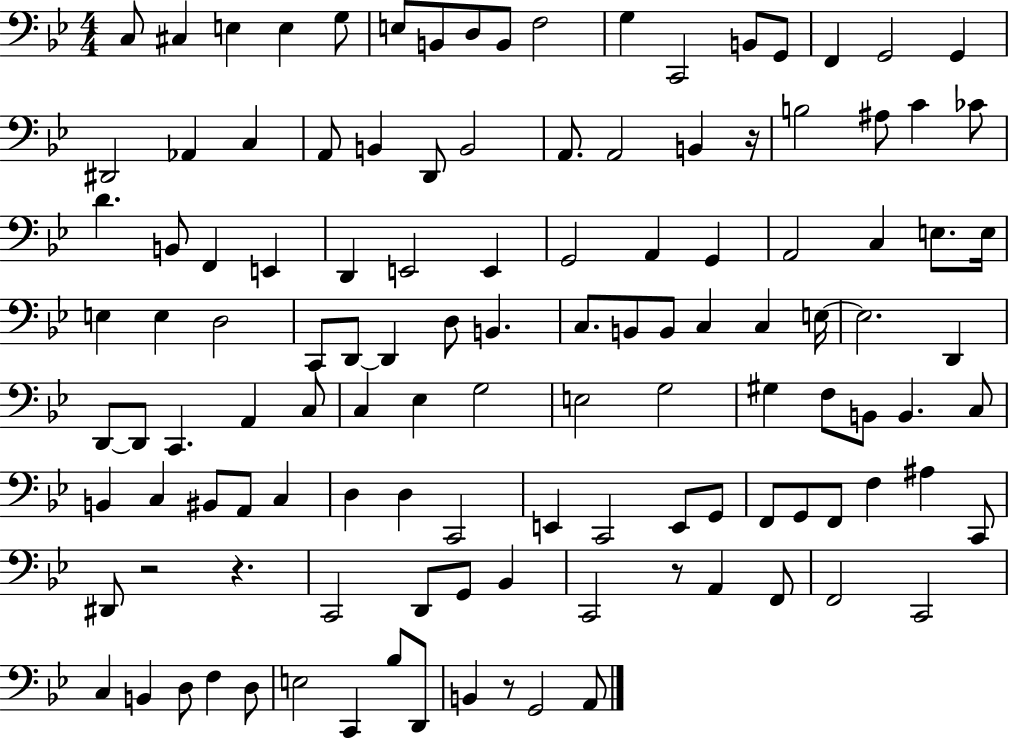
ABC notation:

X:1
T:
M:4/4
L:1/8
K:Bb clef=bass
C, ^C,2 =E,2 =E,2 G, | =E, =B,, D, =B,, F,4 | G,2 C,,4 =B,, G,, | F,,2 G,,4 G,,2 |
^D,,4 _A,,2 C,2 | A,, =B,,2 D,, =B,,4 | A,,3/2 A,,4 =B,,2 z/2 | =B,4 ^A, C2 _C |
D3 =B,, F,,2 =E,,2 | D,,2 =E,,4 =E,,2 | G,,4 A,,2 G,,2 | A,,4 C,2 =E,3/2 =E,/2 |
=E,2 =E,2 D,4 | C,, D,,- D,,2 D, =B,,3 | C,3/2 =B,, =B,, C,2 C,2 =E,/2- | =E,6 D,,2 |
D,,- D,, C,,3 A,,2 C, | C,2 E,2 G,4 | =E,4 G,4 | ^G,2 F, =B,, =B,,3 C, |
=B,,2 C,2 ^B,, A,, C,2 | D,2 D,2 C,,4 | =E,,2 C,,4 =E,, G,, | F,, G,, F,, F,2 ^A,2 C,, |
^D,, z4 z3 | C,,4 D,, G,, B,,2 | C,,4 z A,,2 F,, | F,,4 C,,4 |
C,2 =B,,2 D, F,2 D, | =E,4 C,,2 B, D,, | =B,,2 z G,,4 A,, |]